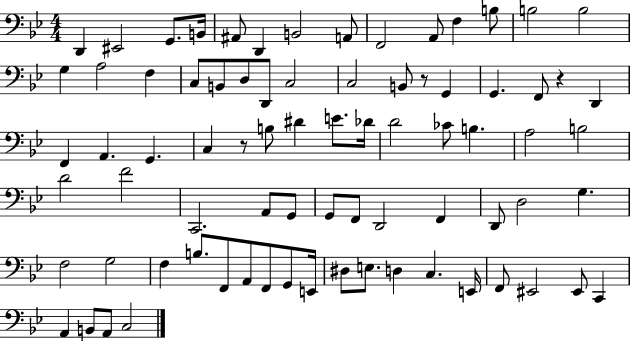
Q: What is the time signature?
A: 4/4